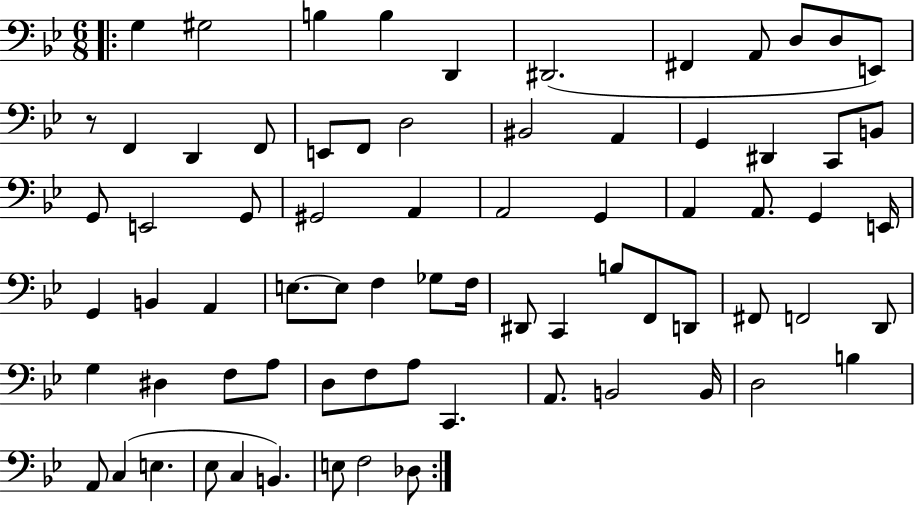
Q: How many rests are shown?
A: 1